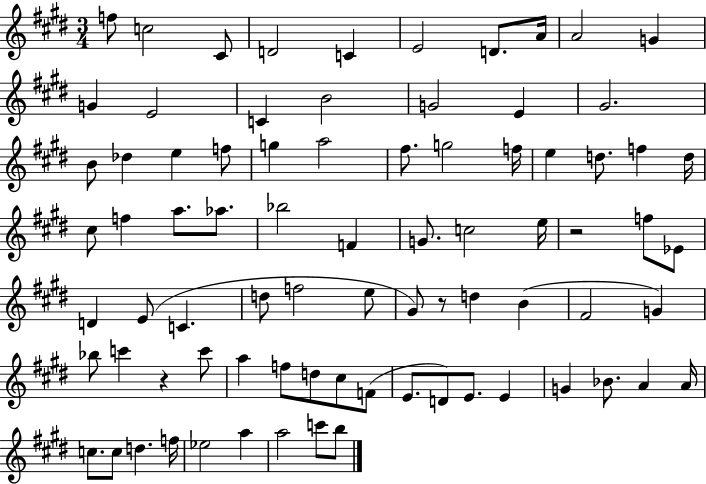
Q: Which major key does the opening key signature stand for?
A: E major